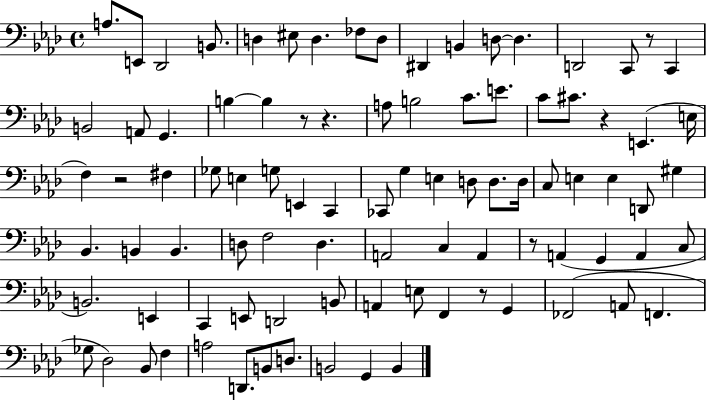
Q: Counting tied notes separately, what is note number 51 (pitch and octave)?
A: D3